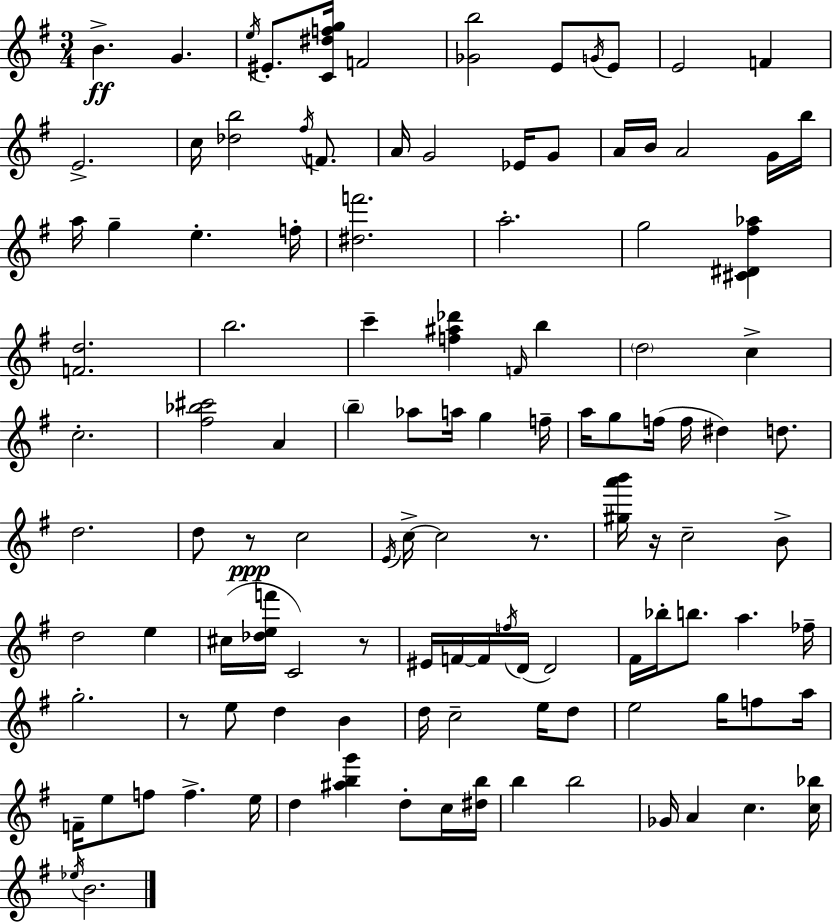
B4/q. G4/q. {E5/s} E#4/e. [C4,D#5,F5,G5]/s F4/h [Gb4,B5]/h E4/e {G4/s} E4/e E4/h F4/q E4/h. C5/s [Db5,B5]/h {F#5/s} F4/e. A4/s G4/h Eb4/s G4/e A4/s B4/s A4/h G4/s B5/s A5/s G5/q E5/q. F5/s [D#5,F6]/h. A5/h. G5/h [C#4,D#4,F#5,Ab5]/q [F4,D5]/h. B5/h. C6/q [F5,A#5,Db6]/q {F4/s} B5/q D5/h C5/q C5/h. [F#5,Bb5,C#6]/h A4/q B5/q Ab5/e A5/s G5/q F5/s A5/s G5/e F5/s F5/s D#5/q D5/e. D5/h. D5/e R/e C5/h {E4/s} C5/s C5/h R/e. [G#5,A6,B6]/s R/s C5/h B4/e D5/h E5/q C#5/s [Db5,E5,F6]/s C4/h R/e E#4/s F4/s F4/s {F5/s} D4/s D4/h F#4/s Bb5/s B5/e. A5/q. Fb5/s G5/h. R/e E5/e D5/q B4/q D5/s C5/h E5/s D5/e E5/h G5/s F5/e A5/s F4/s E5/e F5/e F5/q. E5/s D5/q [A#5,B5,G6]/q D5/e C5/s [D#5,B5]/s B5/q B5/h Gb4/s A4/q C5/q. [C5,Bb5]/s {Eb5/s} B4/h.